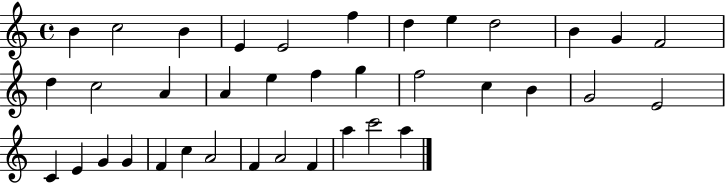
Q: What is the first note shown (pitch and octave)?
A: B4